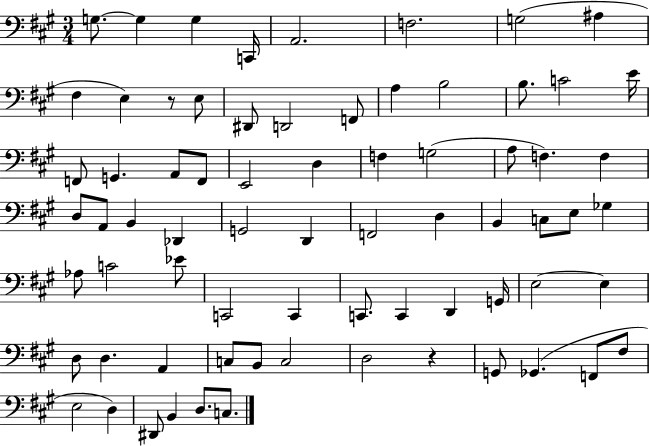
X:1
T:
M:3/4
L:1/8
K:A clef=bass
=G,3/2- =G,2 =G,2 =C,,/2 | A,,6 | =F,6 | (=G,4 ^A,2 |
F,2 E,2) z E, | ^D,, =D,,4 =F,, | A,2 B,4 | B,3/2 =C4 E/2 |
=F,, =G,,3 A,, =F,, | E,,4 D,2 | =F,2 (=G,4 | A, =F,3) =F,2 |
D, A,, B,,2 _D,,2 | =G,,4 D,,2 | =F,,4 D,2 | B,,2 =C, E, _G,2 |
_A, =C4 _E | =C,,4 =C,,2 | =C,,3/2 =C,,2 D,,2 =G,,/2 | E,4- E,2 |
D, D,3 A,,2 | =C, B,, =C,4 | D,4 z2 | =G,, (_G,,3 =F,, ^F, |
E,4 D,2) | ^D,, B,,2 =D,3/2 =C,3/2 |]